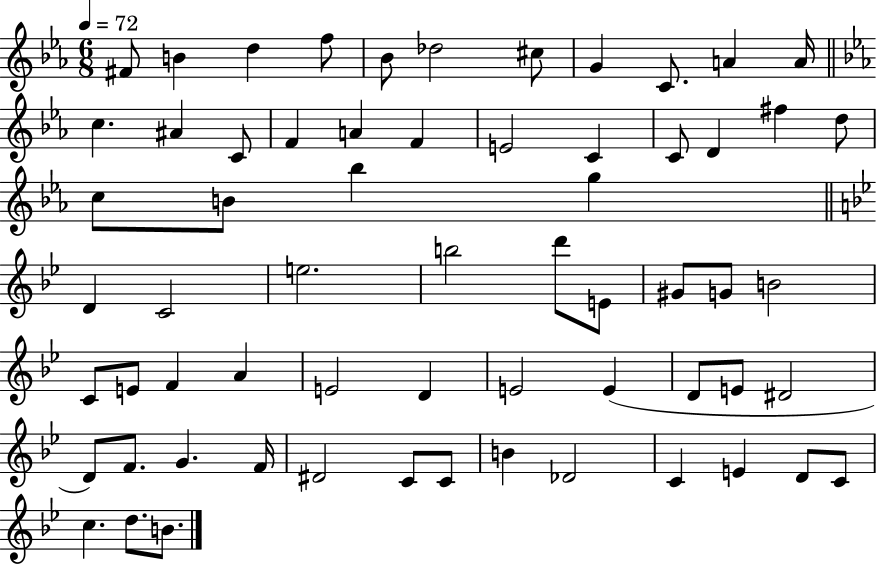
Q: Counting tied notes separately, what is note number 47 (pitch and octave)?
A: D#4